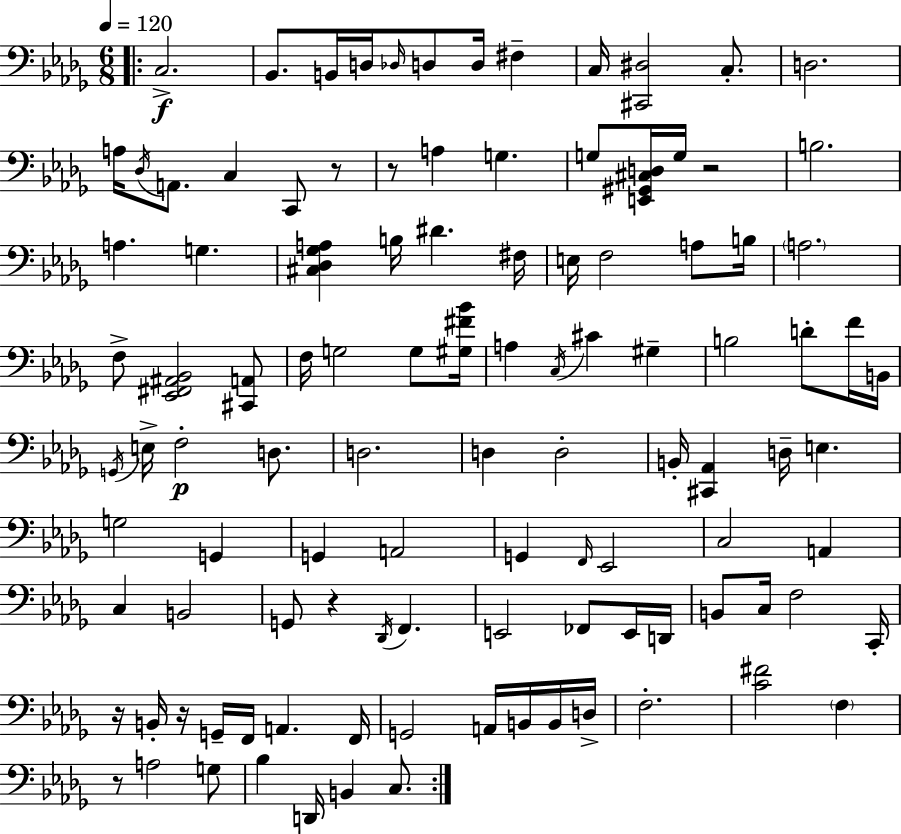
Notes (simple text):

C3/h. Bb2/e. B2/s D3/s {Db3/s} D3/e D3/s F#3/q C3/s [C#2,D#3]/h C3/e. D3/h. A3/s {Db3/s} A2/e. C3/q C2/e R/e R/e A3/q G3/q. G3/e [E2,G#2,C#3,D3]/s G3/s R/h B3/h. A3/q. G3/q. [C#3,Db3,Gb3,A3]/q B3/s D#4/q. F#3/s E3/s F3/h A3/e B3/s A3/h. F3/e [Eb2,F#2,A#2,Bb2]/h [C#2,A2]/e F3/s G3/h G3/e [G#3,F#4,Bb4]/s A3/q {C3/s} C#4/q G#3/q B3/h D4/e F4/s B2/s {G2/s} E3/s F3/h D3/e. D3/h. D3/q D3/h B2/s [C#2,Ab2]/q D3/s E3/q. G3/h G2/q G2/q A2/h G2/q {F2/s} Eb2/h C3/h A2/q C3/q B2/h G2/e R/q {Db2/s} F2/q. E2/h Fb2/e E2/s D2/s B2/e C3/s F3/h C2/s R/s B2/s R/s G2/s F2/s A2/q. F2/s G2/h A2/s B2/s B2/s D3/s F3/h. [C4,F#4]/h F3/q R/e A3/h G3/e Bb3/q D2/s B2/q C3/e.